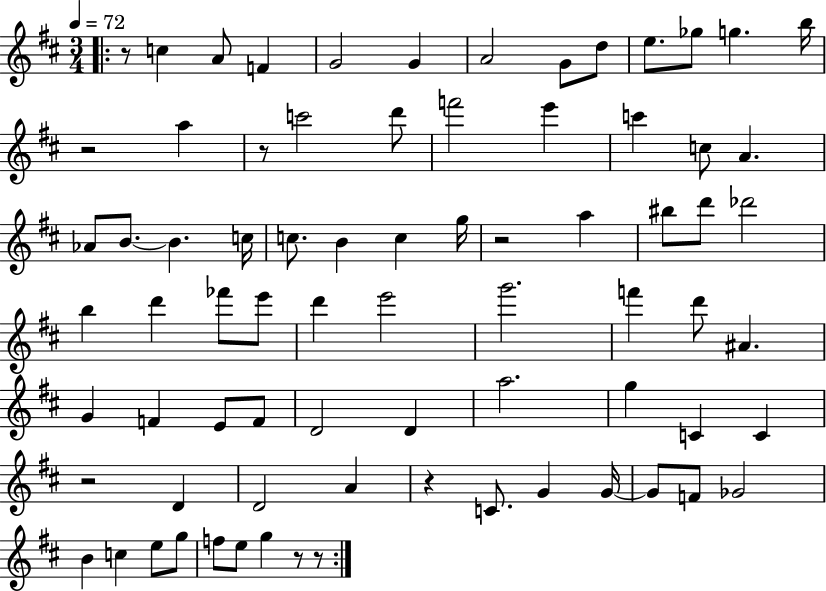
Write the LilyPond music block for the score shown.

{
  \clef treble
  \numericTimeSignature
  \time 3/4
  \key d \major
  \tempo 4 = 72
  \repeat volta 2 { \bar ".|:" r8 c''4 a'8 f'4 | g'2 g'4 | a'2 g'8 d''8 | e''8. ges''8 g''4. b''16 | \break r2 a''4 | r8 c'''2 d'''8 | f'''2 e'''4 | c'''4 c''8 a'4. | \break aes'8 b'8.~ b'4. c''16 | c''8. b'4 c''4 g''16 | r2 a''4 | bis''8 d'''8 des'''2 | \break b''4 d'''4 fes'''8 e'''8 | d'''4 e'''2 | g'''2. | f'''4 d'''8 ais'4. | \break g'4 f'4 e'8 f'8 | d'2 d'4 | a''2. | g''4 c'4 c'4 | \break r2 d'4 | d'2 a'4 | r4 c'8. g'4 g'16~ | g'8 f'8 ges'2 | \break b'4 c''4 e''8 g''8 | f''8 e''8 g''4 r8 r8 | }
}